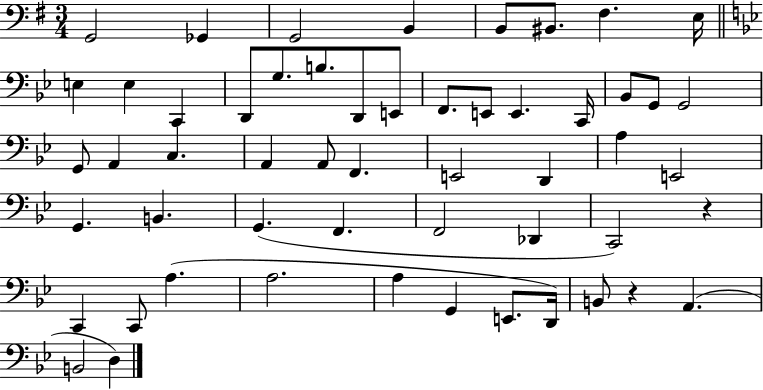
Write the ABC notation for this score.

X:1
T:
M:3/4
L:1/8
K:G clef=bass
G,,4 _G,,2 | G,,4 B,,2 | B,, ^B,,3/2 F,3 E,/2 ||
K:Bb clef=bass
=E,2 =E,2 C,,2 | D,, G,3/2 =B,3/2 D,, =E,, | F,,3/2 =E,, =E,,3 C,,/2 | B,, G,, G,,4 |
G,, A,,2 C,3 | A,,2 A,, F,,3 | =E,,4 D,,2 | A,2 =E,,4 |
G,,3 =B,,3 | (G,,3 F,,3 | F,,4 _D,,2 | C,,4) z2 |
C,,2 C,, (A,3 | A,6 | A,2 G,,2 =E,,3/2 D,,/2) | =B,, z2 (A,,3 |
=B,,4 D,2) |]